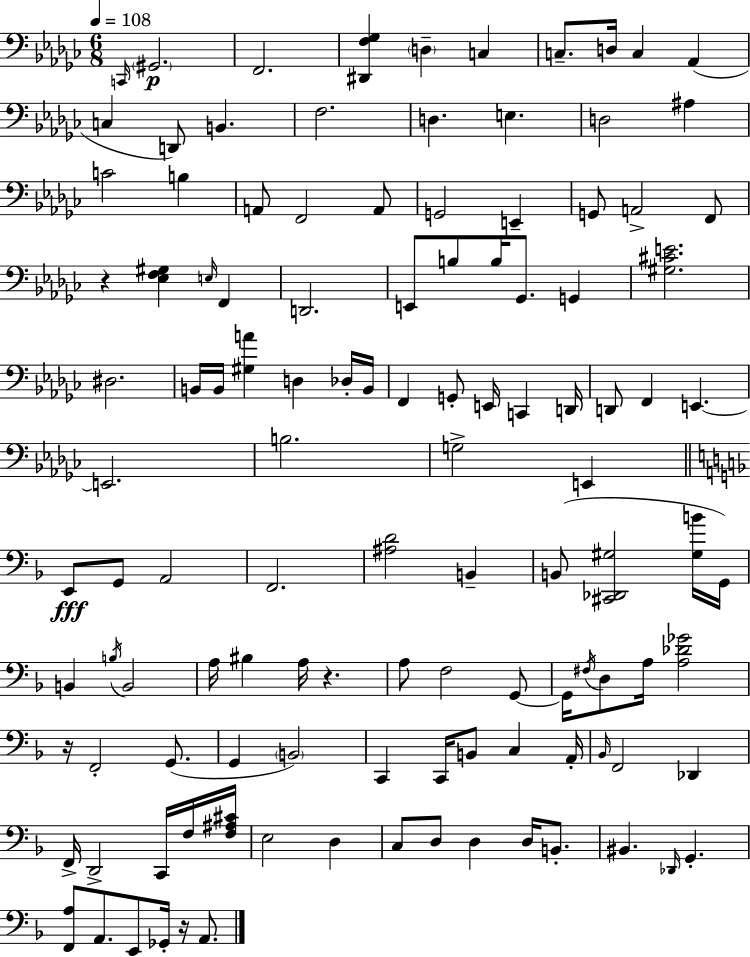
{C2/s} G#2/h. F2/h. [D#2,F3,Gb3]/q D3/q C3/q C3/e. D3/s C3/q Ab2/q C3/q D2/e B2/q. F3/h. D3/q. E3/q. D3/h A#3/q C4/h B3/q A2/e F2/h A2/e G2/h E2/q G2/e A2/h F2/e R/q [Eb3,F3,G#3]/q {E3/s} F2/q D2/h. E2/e B3/e B3/s Gb2/e. G2/q [G#3,C#4,E4]/h. D#3/h. B2/s B2/s [G#3,A4]/q D3/q Db3/s B2/s F2/q G2/e E2/s C2/q D2/s D2/e F2/q E2/q. E2/h. B3/h. G3/h E2/q E2/e G2/e A2/h F2/h. [A#3,D4]/h B2/q B2/e [C#2,Db2,G#3]/h [G#3,B4]/s G2/s B2/q {B3/s} B2/h A3/s B#3/q A3/s R/q. A3/e F3/h G2/e G2/s {F#3/s} D3/e A3/s [A3,Db4,Gb4]/h R/s F2/h G2/e. G2/q B2/h C2/q C2/s B2/e C3/q A2/s {Bb2/s} F2/h Db2/q F2/s D2/h C2/s F3/s [F3,A#3,C#4]/s E3/h D3/q C3/e D3/e D3/q D3/s B2/e. B#2/q. {Db2/s} G2/q. [F2,A3]/e A2/e. E2/e Gb2/s R/s A2/e.